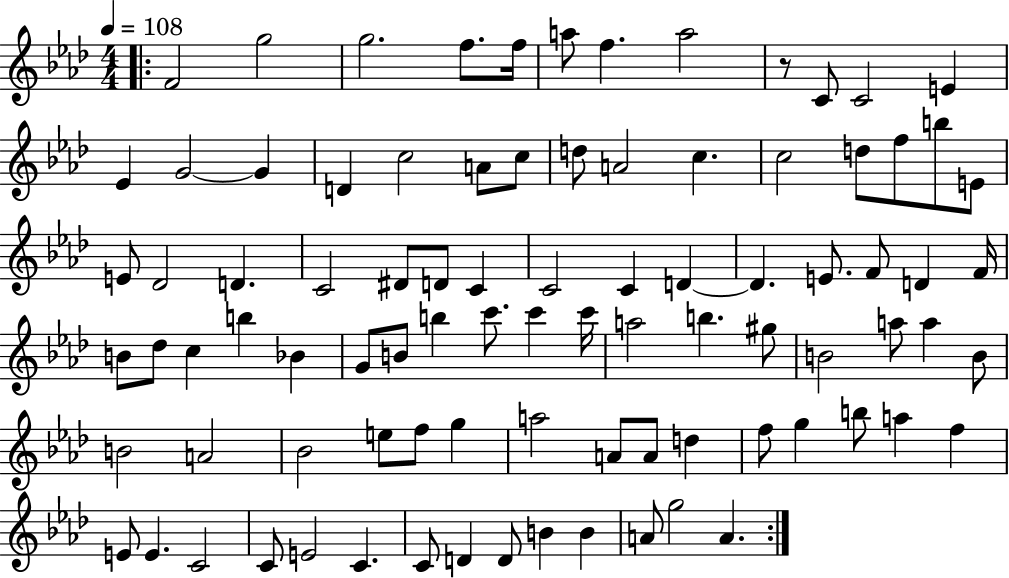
F4/h G5/h G5/h. F5/e. F5/s A5/e F5/q. A5/h R/e C4/e C4/h E4/q Eb4/q G4/h G4/q D4/q C5/h A4/e C5/e D5/e A4/h C5/q. C5/h D5/e F5/e B5/e E4/e E4/e Db4/h D4/q. C4/h D#4/e D4/e C4/q C4/h C4/q D4/q D4/q. E4/e. F4/e D4/q F4/s B4/e Db5/e C5/q B5/q Bb4/q G4/e B4/e B5/q C6/e. C6/q C6/s A5/h B5/q. G#5/e B4/h A5/e A5/q B4/e B4/h A4/h Bb4/h E5/e F5/e G5/q A5/h A4/e A4/e D5/q F5/e G5/q B5/e A5/q F5/q E4/e E4/q. C4/h C4/e E4/h C4/q. C4/e D4/q D4/e B4/q B4/q A4/e G5/h A4/q.